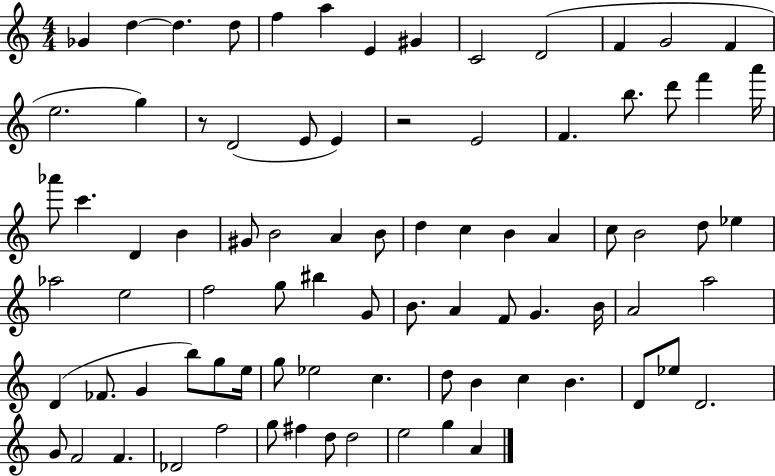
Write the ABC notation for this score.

X:1
T:
M:4/4
L:1/8
K:C
_G2 d2- d3 d | f2 a2 E2 ^G2 | C4 (D4 | F2 G4 F2 |
e6 g2) | z (D4 E E2) | z4 E4 | F3 b3/2 d' f'2 a'/2 |
_a' c'3 D2 B2 | ^G B4 A2 B | d2 c2 B2 A2 | c B4 d _e2 |
_a4 e4 | f4 g ^b2 G | B3/2 A2 F G3 B/2 | A4 a4 |
(D2 _F3/2 G2 b) g e/2 | g _e4 c3 | d B2 c2 B3 | D _e D6 |
G F4 F3 | _D4 f4 | g ^f2 d d4 | e4 g2 A2 |]